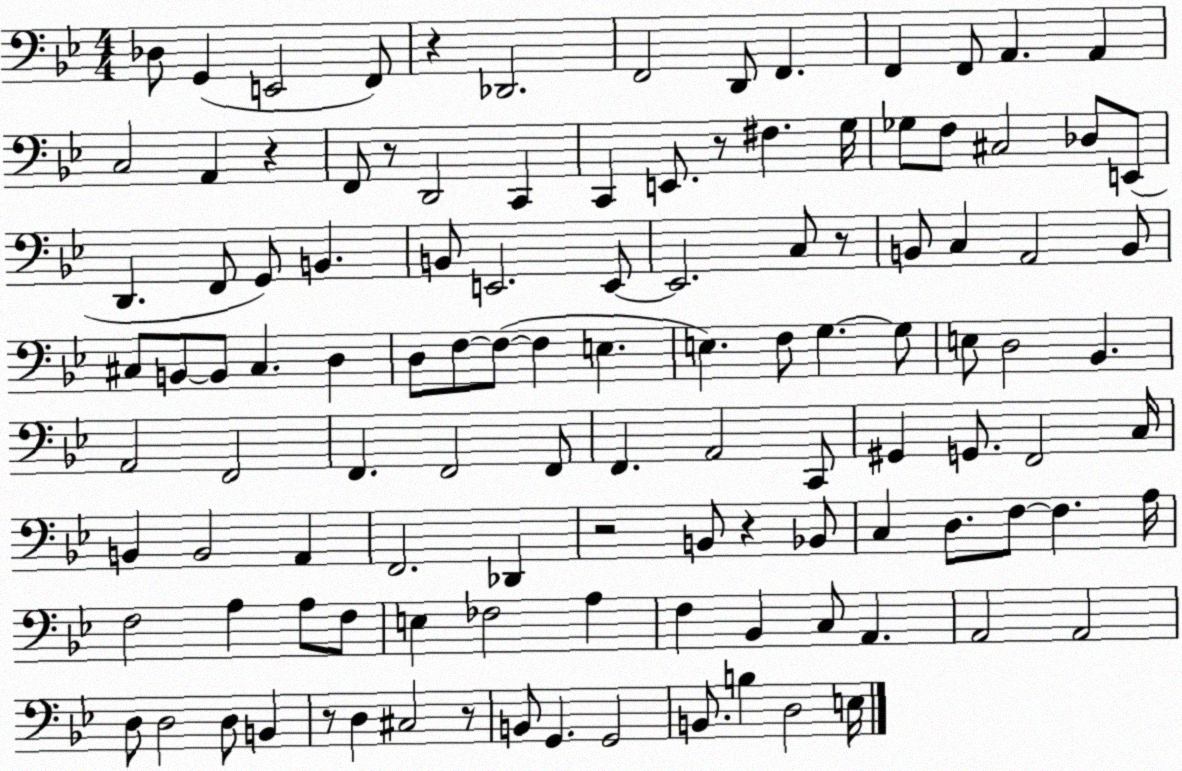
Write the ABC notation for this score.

X:1
T:
M:4/4
L:1/8
K:Bb clef=bass
_D, (G,,2 =E,,4 F,,) | z2 _D,,6 | F,,4 D,, F,,3 | F,,2 F,, A,,3 A,,2 |
C,4 A,,2 z2 | F,, z D,,4 C,,2 | C,,2 =E,,3/2 z ^F,3 G,/2 | _G, F, ^C,4 _D, (=E,, |
D,,3 F,, G,,) =B,,3 | =B,, =E,,6 =E,,- | =E,,6 C, z | =B,, C,2 A,,4 =B,, |
^C, =B,,- =B,, ^C,3 D,2 | D, F,- (F,- F,2 =E,3 | =E,3) F, G,3- G, | =E, D,4 B,,3 |
A,,4 F,,4 | F,,3 F,,4 F,, | F,,3 A,,4 C,, | ^G,,2 =G,,3/2 F,,4 C,/2 |
=B,,2 =B,,4 A,,2 | F,,6 _D,,2 | z4 =B,, z2 _B,, | C,2 D,3/2 F,- F,3 A,/2 |
F,4 A,2 A, F, | =E,2 _F,4 A,2 | F,2 B,,2 C, A,,3 | A,,4 A,,4 |
D, D,4 D, =B,,2 | z D,2 ^C,4 z | =B,, G,,3 G,,4 | =B,,3/2 =B,2 D,4 =E,/2 |]